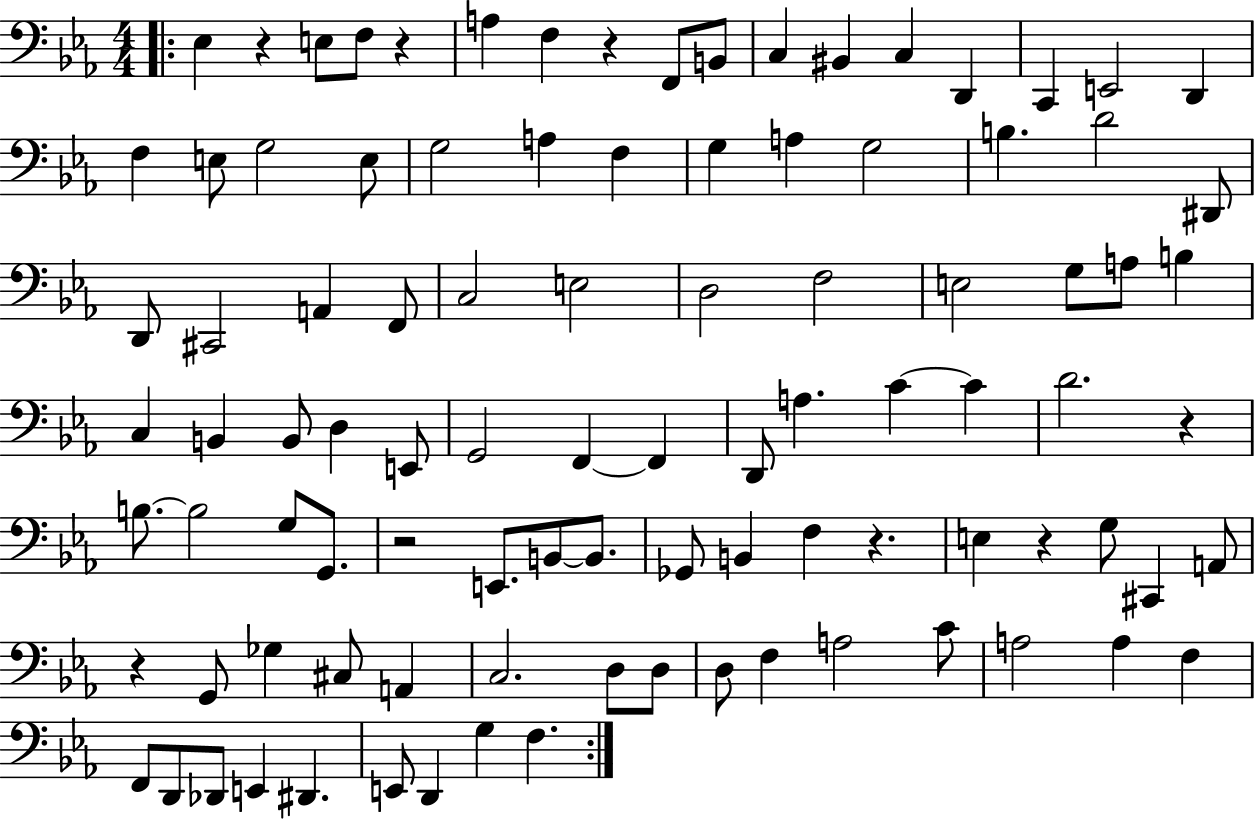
Eb3/q R/q E3/e F3/e R/q A3/q F3/q R/q F2/e B2/e C3/q B#2/q C3/q D2/q C2/q E2/h D2/q F3/q E3/e G3/h E3/e G3/h A3/q F3/q G3/q A3/q G3/h B3/q. D4/h D#2/e D2/e C#2/h A2/q F2/e C3/h E3/h D3/h F3/h E3/h G3/e A3/e B3/q C3/q B2/q B2/e D3/q E2/e G2/h F2/q F2/q D2/e A3/q. C4/q C4/q D4/h. R/q B3/e. B3/h G3/e G2/e. R/h E2/e. B2/e B2/e. Gb2/e B2/q F3/q R/q. E3/q R/q G3/e C#2/q A2/e R/q G2/e Gb3/q C#3/e A2/q C3/h. D3/e D3/e D3/e F3/q A3/h C4/e A3/h A3/q F3/q F2/e D2/e Db2/e E2/q D#2/q. E2/e D2/q G3/q F3/q.